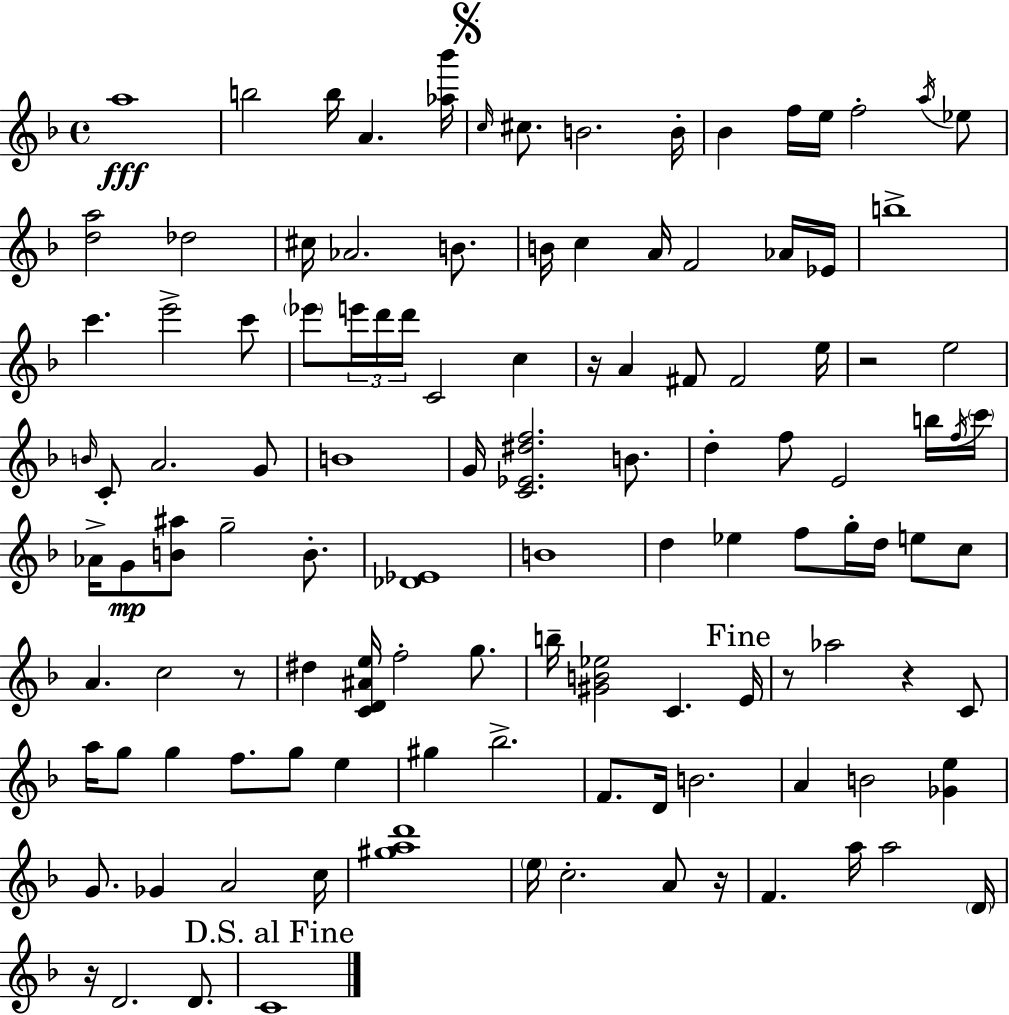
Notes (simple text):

A5/w B5/h B5/s A4/q. [Ab5,Bb6]/s {C5/s} C#5/e. B4/h. B4/s Bb4/q F5/s E5/s F5/h {A5/s} Eb5/e [D5,A5]/h Db5/h C#5/s Ab4/h. B4/e. B4/s C5/q A4/s F4/h Ab4/s Eb4/s B5/w C6/q. E6/h C6/e Eb6/e 3(E6/s D6/s D6/s) C4/h C5/q R/s A4/q F#4/e F#4/h E5/s R/h E5/h {B4/s} C4/e A4/h. G4/e B4/w G4/s [C4,Eb4,D#5,F5]/h. B4/e. D5/q F5/e E4/h B5/s {F5/s} C6/s Ab4/s G4/e [B4,A#5]/e G5/h B4/e. [Db4,Eb4]/w B4/w D5/q Eb5/q F5/e G5/s D5/s E5/e C5/e A4/q. C5/h R/e D#5/q [C4,D4,A#4,E5]/s F5/h G5/e. B5/s [G#4,B4,Eb5]/h C4/q. E4/s R/e Ab5/h R/q C4/e A5/s G5/e G5/q F5/e. G5/e E5/q G#5/q Bb5/h. F4/e. D4/s B4/h. A4/q B4/h [Gb4,E5]/q G4/e. Gb4/q A4/h C5/s [G#5,A5,D6]/w E5/s C5/h. A4/e R/s F4/q. A5/s A5/h D4/s R/s D4/h. D4/e. C4/w